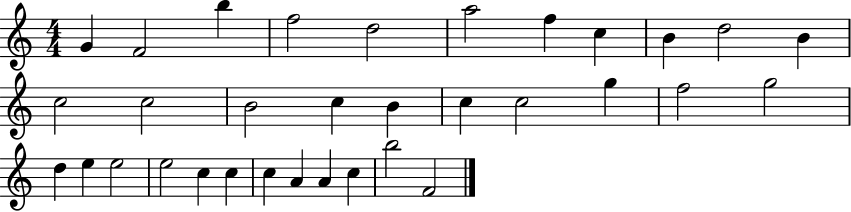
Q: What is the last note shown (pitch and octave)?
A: F4